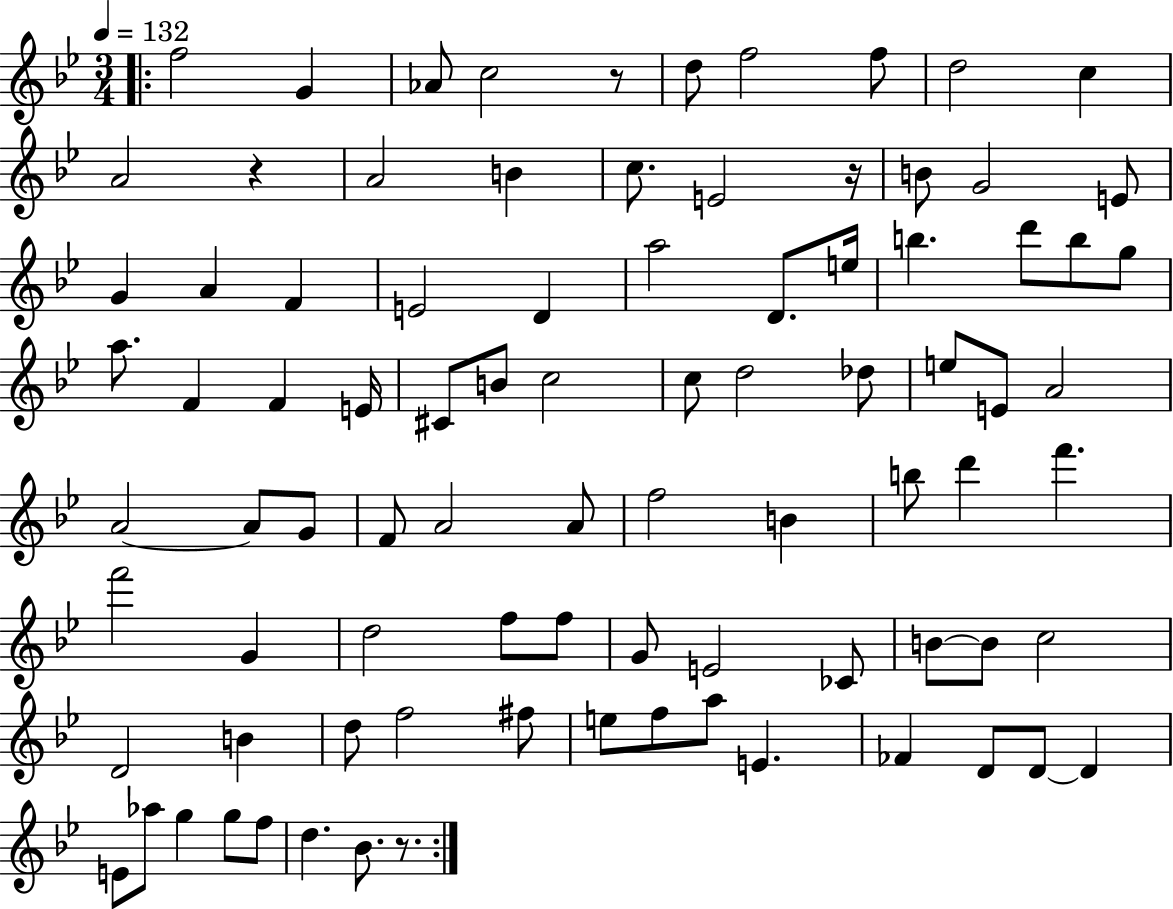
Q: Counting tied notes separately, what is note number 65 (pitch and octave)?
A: D4